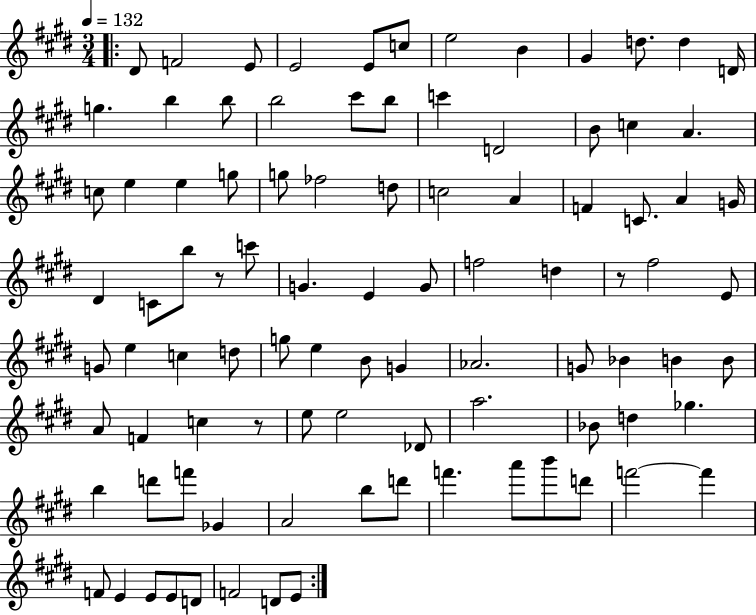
{
  \clef treble
  \numericTimeSignature
  \time 3/4
  \key e \major
  \tempo 4 = 132
  \repeat volta 2 { \bar ".|:" dis'8 f'2 e'8 | e'2 e'8 c''8 | e''2 b'4 | gis'4 d''8. d''4 d'16 | \break g''4. b''4 b''8 | b''2 cis'''8 b''8 | c'''4 d'2 | b'8 c''4 a'4. | \break c''8 e''4 e''4 g''8 | g''8 fes''2 d''8 | c''2 a'4 | f'4 c'8. a'4 g'16 | \break dis'4 c'8 b''8 r8 c'''8 | g'4. e'4 g'8 | f''2 d''4 | r8 fis''2 e'8 | \break g'8 e''4 c''4 d''8 | g''8 e''4 b'8 g'4 | aes'2. | g'8 bes'4 b'4 b'8 | \break a'8 f'4 c''4 r8 | e''8 e''2 des'8 | a''2. | bes'8 d''4 ges''4. | \break b''4 d'''8 f'''8 ges'4 | a'2 b''8 d'''8 | f'''4. a'''8 b'''8 d'''8 | f'''2~ f'''4 | \break f'8 e'4 e'8 e'8 d'8 | f'2 d'8 e'8 | }
}